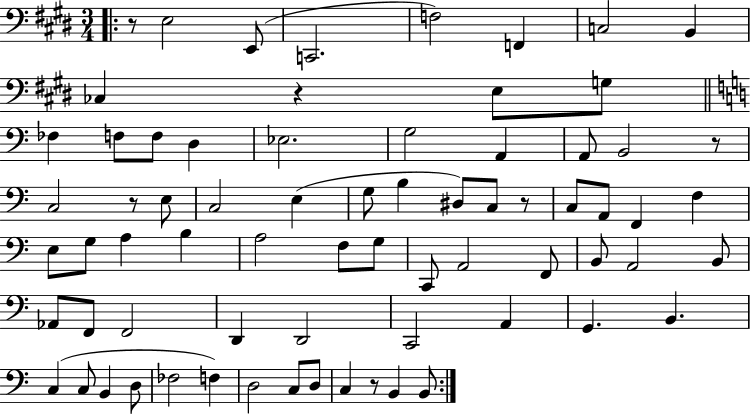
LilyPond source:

{
  \clef bass
  \numericTimeSignature
  \time 3/4
  \key e \major
  \repeat volta 2 { \bar ".|:" r8 e2 e,8( | c,2. | f2) f,4 | c2 b,4 | \break ces4 r4 e8 g8 | \bar "||" \break \key c \major fes4 f8 f8 d4 | ees2. | g2 a,4 | a,8 b,2 r8 | \break c2 r8 e8 | c2 e4( | g8 b4 dis8) c8 r8 | c8 a,8 f,4 f4 | \break e8 g8 a4 b4 | a2 f8 g8 | c,8 a,2 f,8 | b,8 a,2 b,8 | \break aes,8 f,8 f,2 | d,4 d,2 | c,2 a,4 | g,4. b,4. | \break c4( c8 b,4 d8 | fes2 f4) | d2 c8 d8 | c4 r8 b,4 b,8 | \break }
}